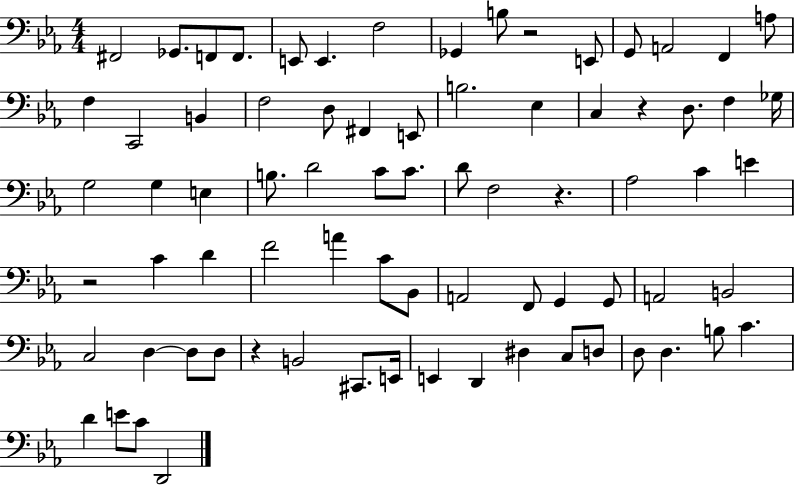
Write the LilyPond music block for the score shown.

{
  \clef bass
  \numericTimeSignature
  \time 4/4
  \key ees \major
  fis,2 ges,8. f,8 f,8. | e,8 e,4. f2 | ges,4 b8 r2 e,8 | g,8 a,2 f,4 a8 | \break f4 c,2 b,4 | f2 d8 fis,4 e,8 | b2. ees4 | c4 r4 d8. f4 ges16 | \break g2 g4 e4 | b8. d'2 c'8 c'8. | d'8 f2 r4. | aes2 c'4 e'4 | \break r2 c'4 d'4 | f'2 a'4 c'8 bes,8 | a,2 f,8 g,4 g,8 | a,2 b,2 | \break c2 d4~ d8 d8 | r4 b,2 cis,8. e,16 | e,4 d,4 dis4 c8 d8 | d8 d4. b8 c'4. | \break d'4 e'8 c'8 d,2 | \bar "|."
}